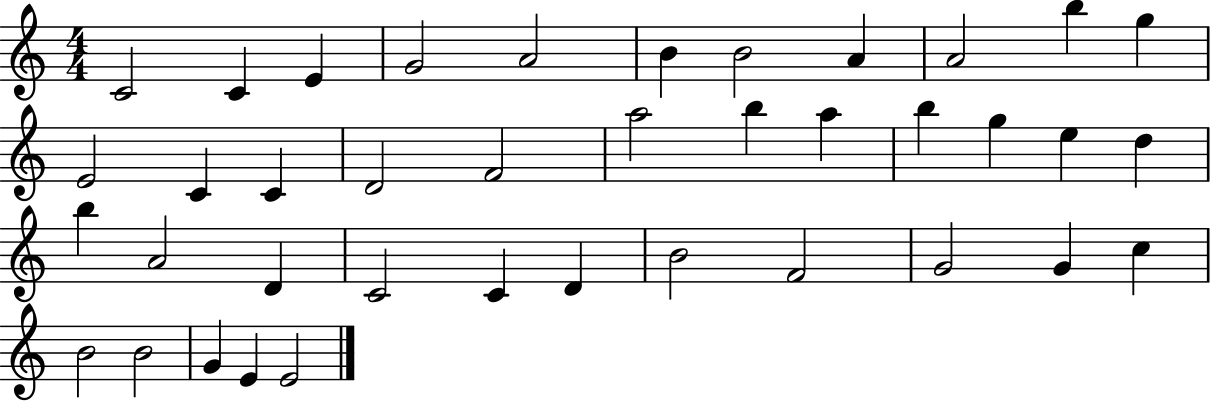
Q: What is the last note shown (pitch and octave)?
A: E4